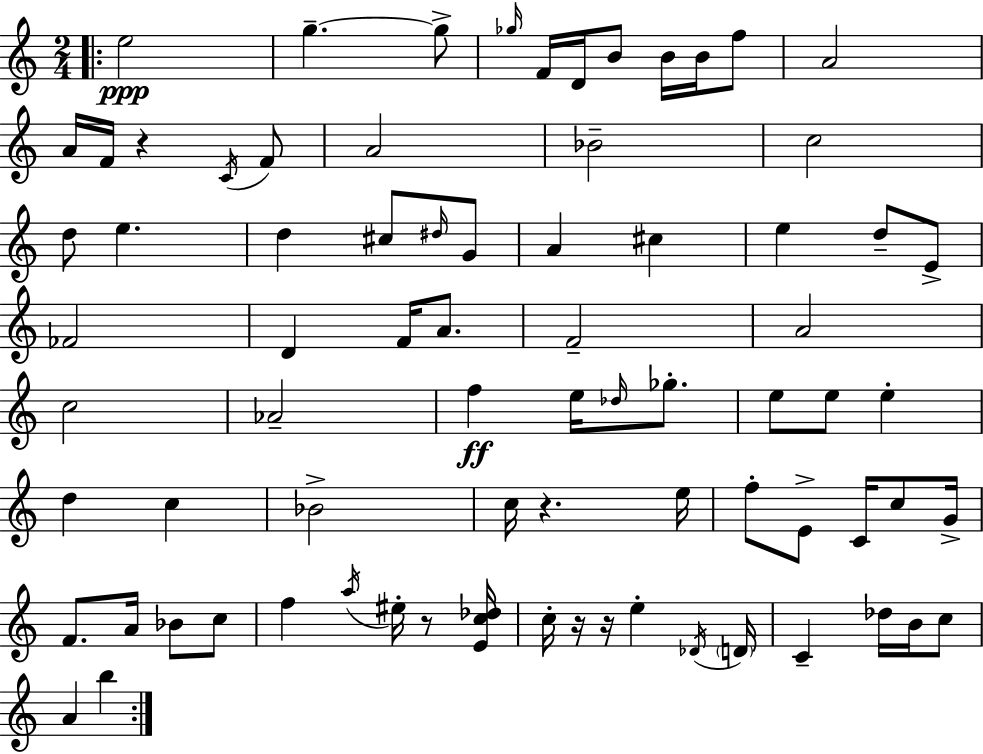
E5/h G5/q. G5/e {Gb5/s} F4/s D4/s B4/e B4/s B4/s F5/e A4/h A4/s F4/s R/q {C4/s} F4/e A4/h Bb4/h C5/h D5/e E5/q. D5/q C#5/e {D#5/s} G4/e A4/q C#5/q E5/q D5/e E4/e Fb4/h D4/q F4/s A4/e. F4/h A4/h C5/h Ab4/h F5/q E5/s {Db5/s} Gb5/e. E5/e E5/e E5/q D5/q C5/q Bb4/h C5/s R/q. E5/s F5/e E4/e C4/s C5/e G4/s F4/e. A4/s Bb4/e C5/e F5/q {A5/s} E#5/s R/e [E4,C5,Db5]/s C5/s R/s R/s E5/q {Db4/s} D4/s C4/q Db5/s B4/s C5/e A4/q B5/q